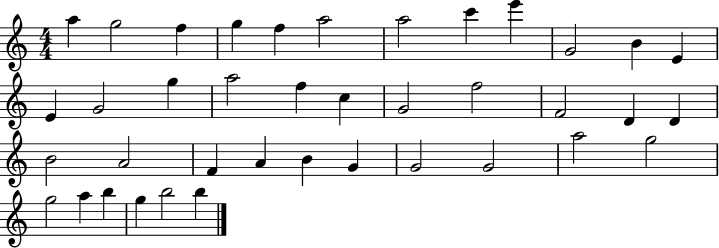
{
  \clef treble
  \numericTimeSignature
  \time 4/4
  \key c \major
  a''4 g''2 f''4 | g''4 f''4 a''2 | a''2 c'''4 e'''4 | g'2 b'4 e'4 | \break e'4 g'2 g''4 | a''2 f''4 c''4 | g'2 f''2 | f'2 d'4 d'4 | \break b'2 a'2 | f'4 a'4 b'4 g'4 | g'2 g'2 | a''2 g''2 | \break g''2 a''4 b''4 | g''4 b''2 b''4 | \bar "|."
}